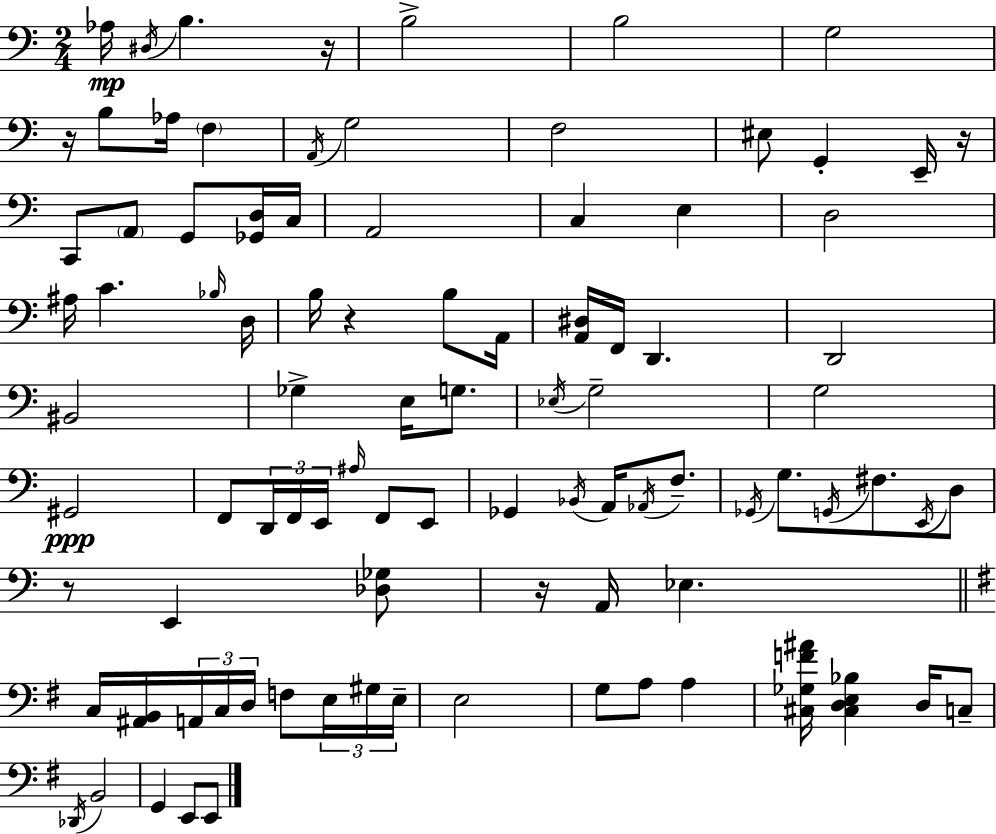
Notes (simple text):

Ab3/s {D#3/s} B3/q. R/s B3/h B3/h G3/h R/s B3/e Ab3/s F3/q {A2/s} G3/h F3/h E#3/e G2/q E2/s R/s C2/e A2/e G2/e [Gb2,D3]/s C3/s A2/h C3/q E3/q D3/h A#3/s C4/q. {Bb3/s} D3/s B3/s R/q B3/e A2/s [A2,D#3]/s F2/s D2/q. D2/h B#2/h Gb3/q E3/s G3/e. {Eb3/s} G3/h G3/h G#2/h F2/e 3(D2/s F2/s E2/s) {A#3/s} F2/e E2/e Gb2/q {Bb2/s} A2/s {Ab2/s} F3/e. {Gb2/s} G3/e. {G2/s} F#3/e. {E2/s} D3/e R/e E2/q [Db3,Gb3]/e R/s A2/s Eb3/q. C3/s [A#2,B2]/s 3(A2/s C3/s D3/s) F3/e 3(E3/s G#3/s E3/s) E3/h G3/e A3/e A3/q [C#3,Gb3,F4,A#4]/s [C#3,D3,E3,Bb3]/q D3/s C3/e {Db2/s} B2/h G2/q E2/e E2/e